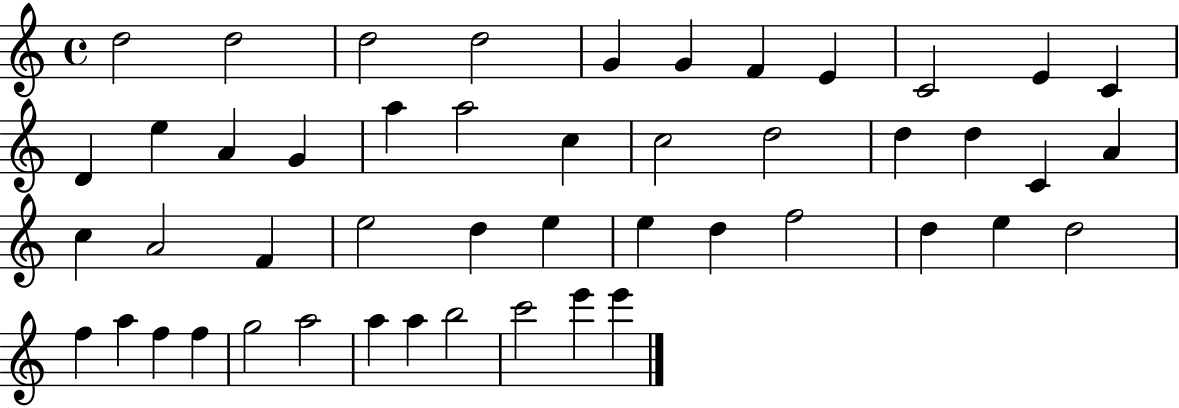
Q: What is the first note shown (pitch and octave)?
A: D5